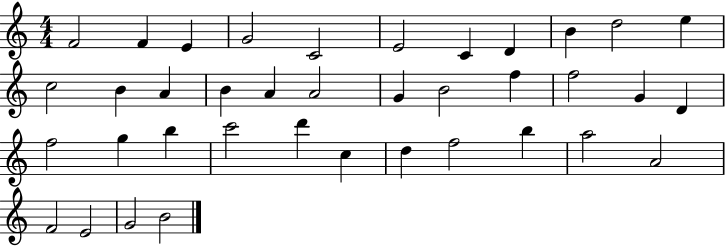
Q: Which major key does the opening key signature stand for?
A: C major